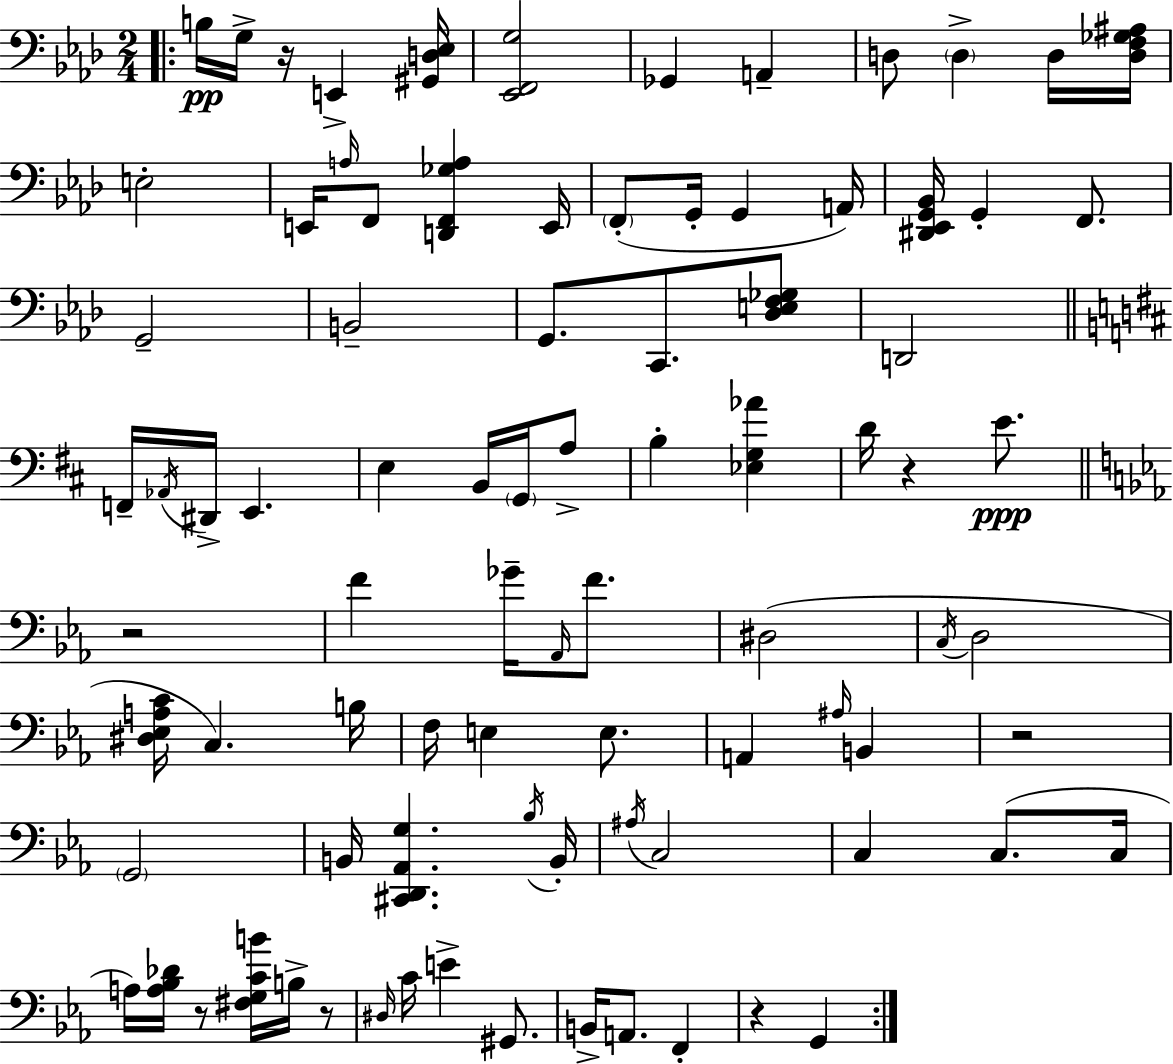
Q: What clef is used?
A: bass